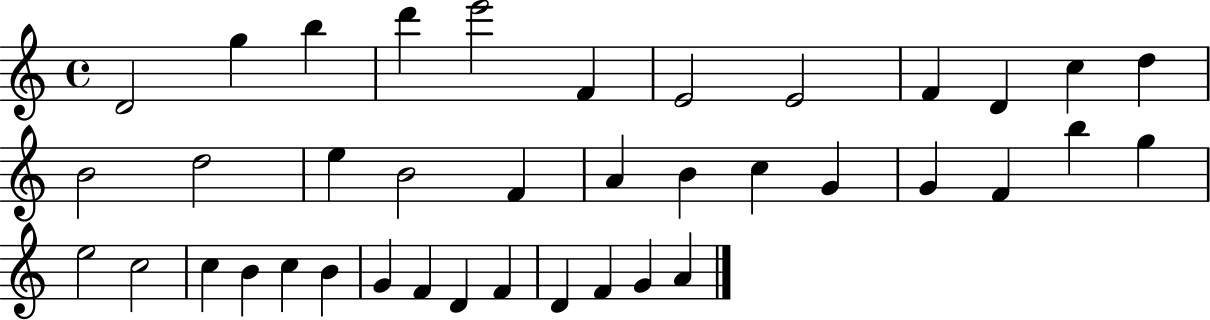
D4/h G5/q B5/q D6/q E6/h F4/q E4/h E4/h F4/q D4/q C5/q D5/q B4/h D5/h E5/q B4/h F4/q A4/q B4/q C5/q G4/q G4/q F4/q B5/q G5/q E5/h C5/h C5/q B4/q C5/q B4/q G4/q F4/q D4/q F4/q D4/q F4/q G4/q A4/q